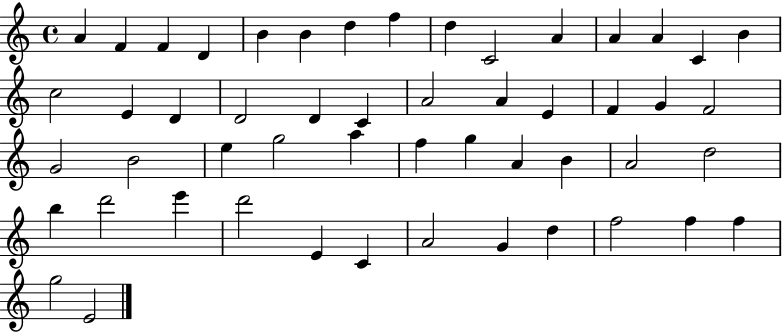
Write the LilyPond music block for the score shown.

{
  \clef treble
  \time 4/4
  \defaultTimeSignature
  \key c \major
  a'4 f'4 f'4 d'4 | b'4 b'4 d''4 f''4 | d''4 c'2 a'4 | a'4 a'4 c'4 b'4 | \break c''2 e'4 d'4 | d'2 d'4 c'4 | a'2 a'4 e'4 | f'4 g'4 f'2 | \break g'2 b'2 | e''4 g''2 a''4 | f''4 g''4 a'4 b'4 | a'2 d''2 | \break b''4 d'''2 e'''4 | d'''2 e'4 c'4 | a'2 g'4 d''4 | f''2 f''4 f''4 | \break g''2 e'2 | \bar "|."
}